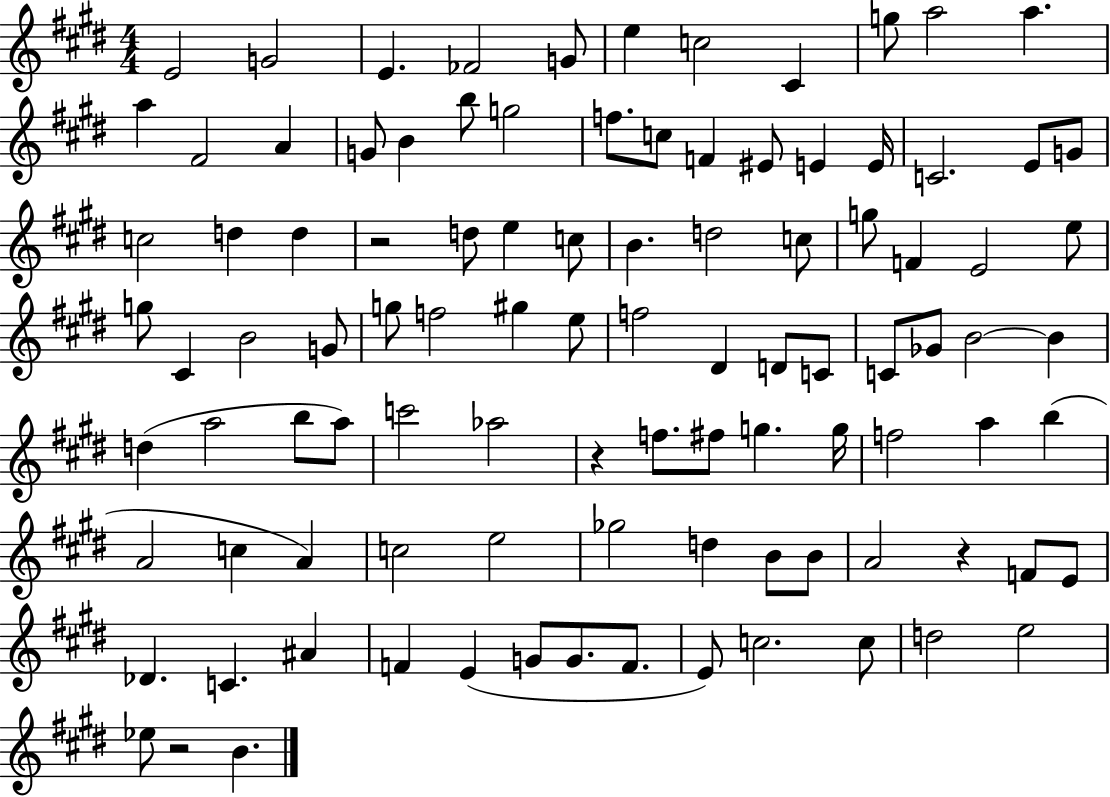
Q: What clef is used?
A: treble